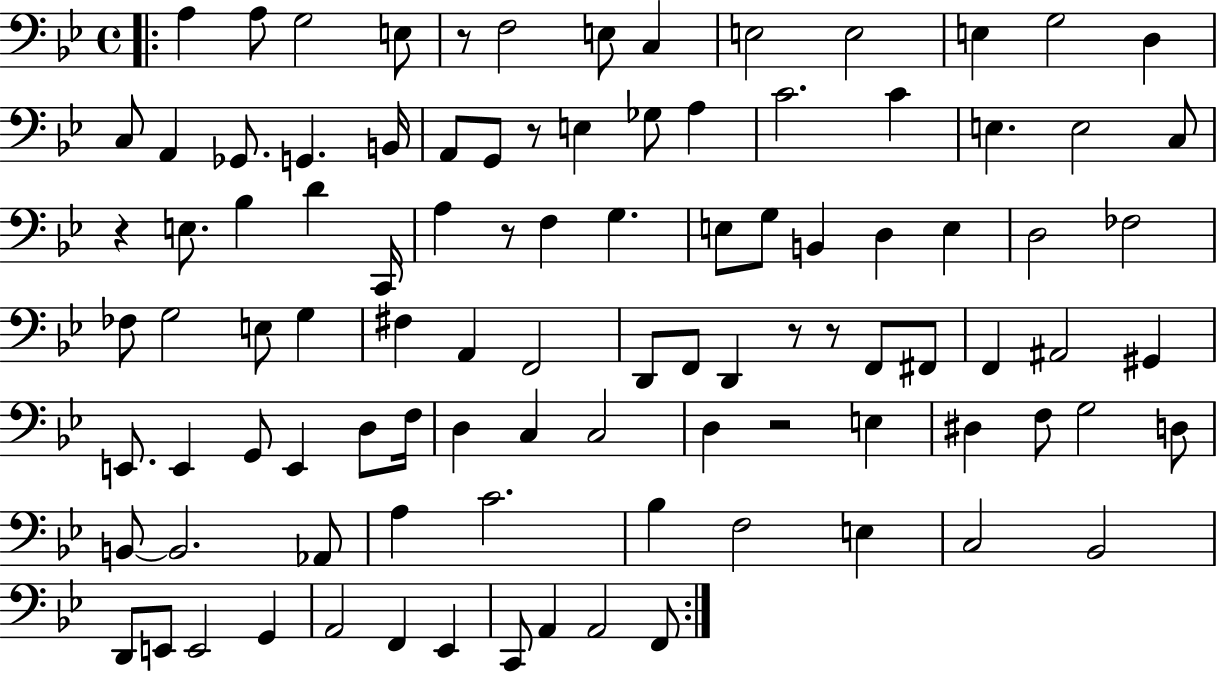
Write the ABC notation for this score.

X:1
T:
M:C
L:1/8
K:Bb clef=bass
|: A,2 A, G,4 =E, | z F,4 =E, C,2 | =E,4 =E,4 | =E,2 G,4 D,2 |
C, A,,2 _G,,3/2 =G,,3 =B,,/2 | A,, G,, z =E,2 _G, A,2 | C6 C2 | =E,3 =E,4 C, |
z2 =E,3/2 B,2 D2 C,,/2 | A,2 z F,2 G,3 | =E, G, =B,,2 D,2 =E,2 | D,4 _F,4 |
_F, G,4 =E, G,2 | ^F,2 A,,2 =F,,4 | D,, F,, D,,2 z z F,, ^F,, | F,,2 ^A,,4 ^G,,2 |
=E,,3/2 =E,,2 G,, =E,,2 D, F,/2 | D,2 C,2 C,4 | D,2 z4 =E,2 | ^D,2 F, G,4 =D, |
=B,,- =B,,6 _A,, | A,2 C6 | B,2 F,4 =E,2 | C,4 B,,4 |
D,, =E,, =E,,4 G,,2 | A,,4 F,,2 E,,2 | C,, A,,2 A,,4 F,, :|